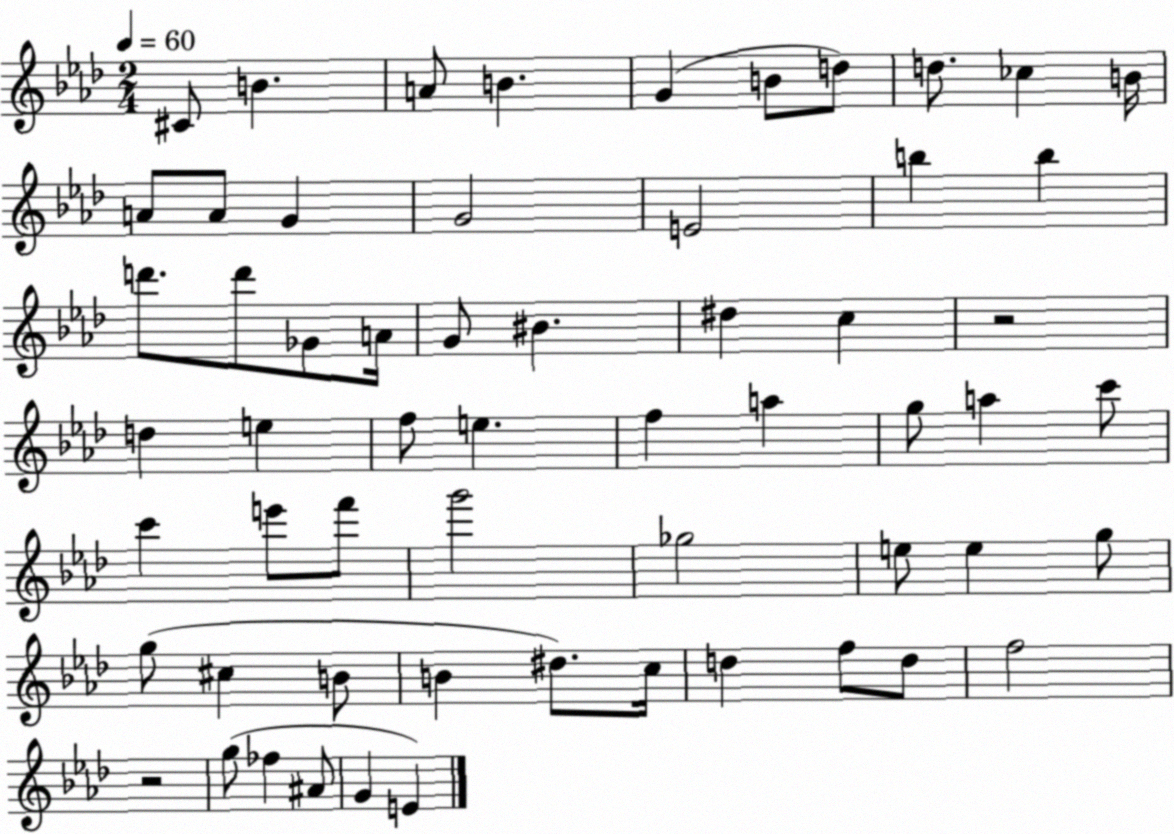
X:1
T:
M:2/4
L:1/8
Q:1/4=60
K:Ab
^C =B3 | =A =B3 | (G2 =B =d) | =d3/2 _c2 =B/2 |
=A =A G2 | G4 | =E4 | =b2 =b2 |
=d'3/2 =d' _G =A/2 | G ^B3 | ^d2 c2 | z4 |
=d2 =e2 | f =e3 | f2 =a2 | g =a2 c' |
c'2 =e' f' | g'4 | _g4 | =e =e2 g |
(g ^c2 =B | =B2 ^d3/2) c/2 | =d2 f =d | f4 |
z4 | (g _f2 ^A | G2 =E2) |]